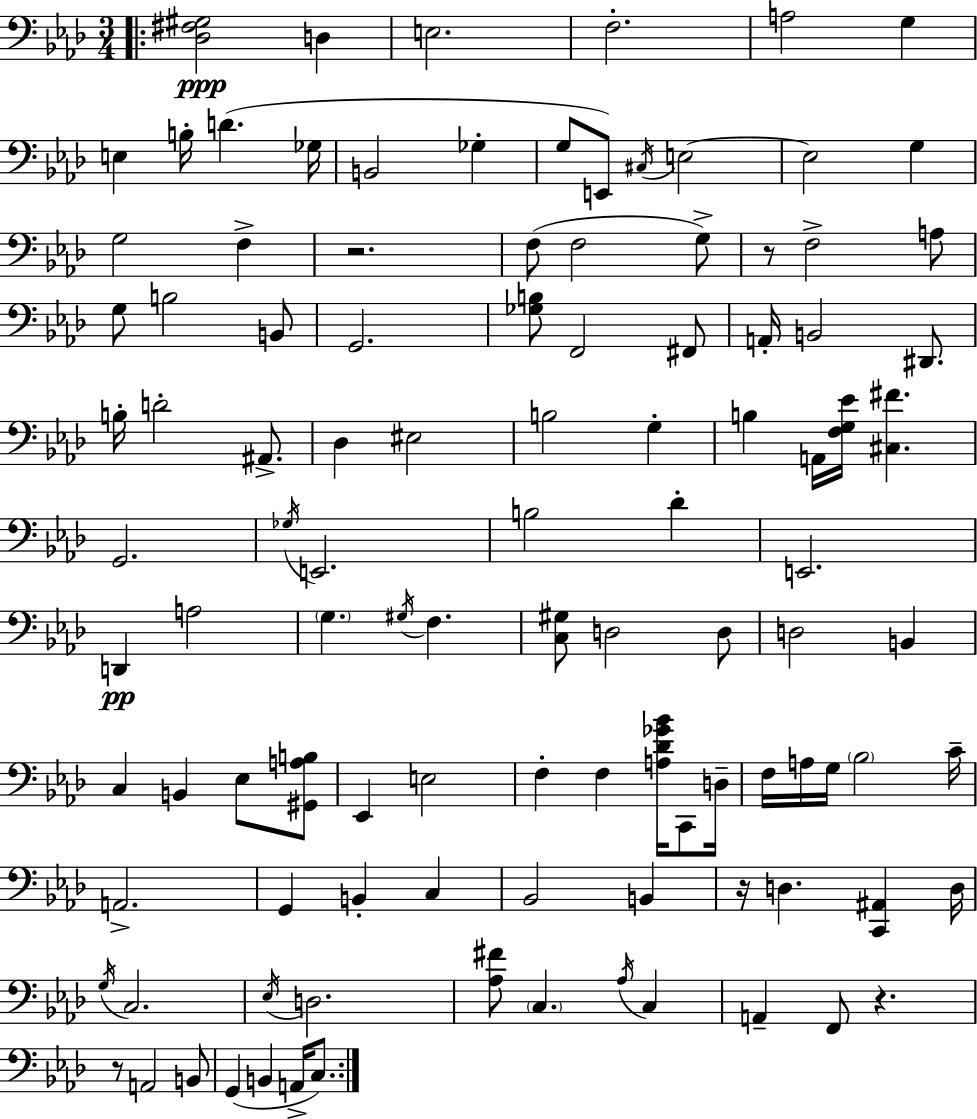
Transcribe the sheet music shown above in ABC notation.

X:1
T:
M:3/4
L:1/8
K:Fm clef=bass
|: !ppp![D,^F,^G,]4 =D,2 | =E,6 | .F,6 | =A,4 G,2 |
=E,2 .=B,/2 (=D3 _G,/2 | =B,,4 ._G,2 | G, =E,,) {/^C,/2} =E,4- | =E,4 G,2 |
G,4 !accent!F,2 | z6 | (F, F,4 !accent!G,) | z !accent!F,4 =A, |
G, =B,4 =B,, | G,,6 | [_G,=B,] F,,4 ^F,, | .=A,,/2 =B,,4 ^D,,3/2 |
.=B,/2 .=D4 !accent!^A,,3/2 | D,2 ^E,4 | =B,4 .G,2 | =B,2 =A,,/2 [F,G,E]/2 [^C,^F]3 |
G,,6 | {/_G,/2} =E,,6 | =B,4 .D2 | =E,,6 |
!pp!=D,,2 =A,4 | G,3 {/^G,/2} F,3 | [C,^G,] =D,4 =D, | =D,4 =B,,2 |
C,2 =B,,2 E, [^G,,=A,=B,] | E,,2 =E,4 | .F,2 F,2 [=A,D_GB]/2 C,, !tenuto!=D,/2 | F,/2 =A,/2 G,/2 B,4 !tenuto!C/2 |
!accent!=A,,6 | G,,2 .=B,,2 C,2 | B,,4 =B,,2 | z/2 =D,3 [C,,^A,,]2 =D,/2 |
{/G,/2} C,6 | {/E,/2} =D,6 | [A,^F] C,3 {/A,/2} C,2 | !tenuto!=A,,2 F,, z3 |
z =A,,4 =B,, | (G,,2 =B,,2 !accent!=A,,/2 C,3/2) :|